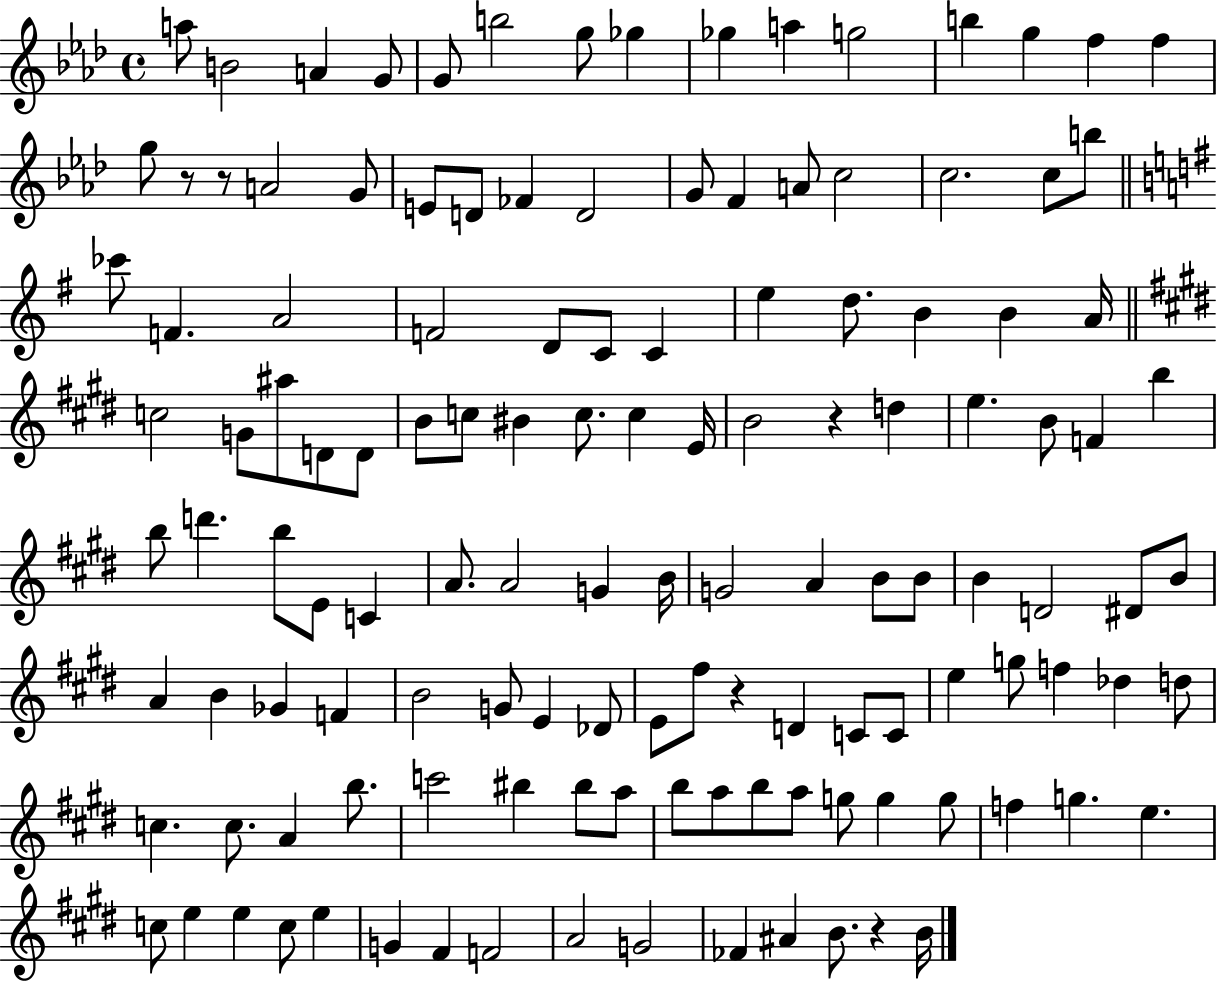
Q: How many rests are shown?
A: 5